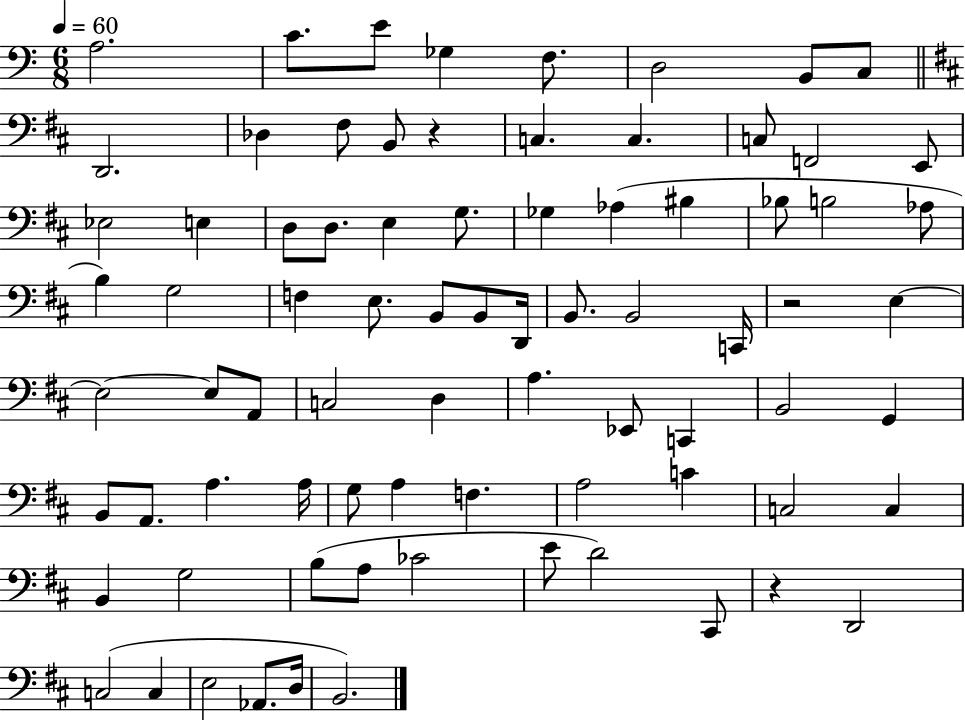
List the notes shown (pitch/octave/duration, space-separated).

A3/h. C4/e. E4/e Gb3/q F3/e. D3/h B2/e C3/e D2/h. Db3/q F#3/e B2/e R/q C3/q. C3/q. C3/e F2/h E2/e Eb3/h E3/q D3/e D3/e. E3/q G3/e. Gb3/q Ab3/q B#3/q Bb3/e B3/h Ab3/e B3/q G3/h F3/q E3/e. B2/e B2/e D2/s B2/e. B2/h C2/s R/h E3/q E3/h E3/e A2/e C3/h D3/q A3/q. Eb2/e C2/q B2/h G2/q B2/e A2/e. A3/q. A3/s G3/e A3/q F3/q. A3/h C4/q C3/h C3/q B2/q G3/h B3/e A3/e Cb4/h E4/e D4/h C#2/e R/q D2/h C3/h C3/q E3/h Ab2/e. D3/s B2/h.